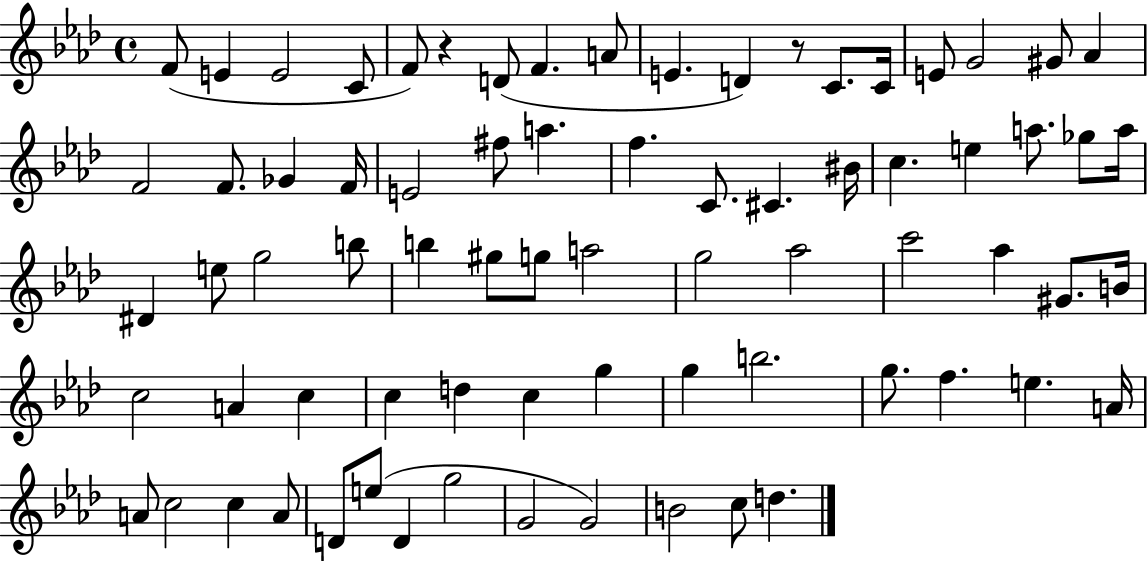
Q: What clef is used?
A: treble